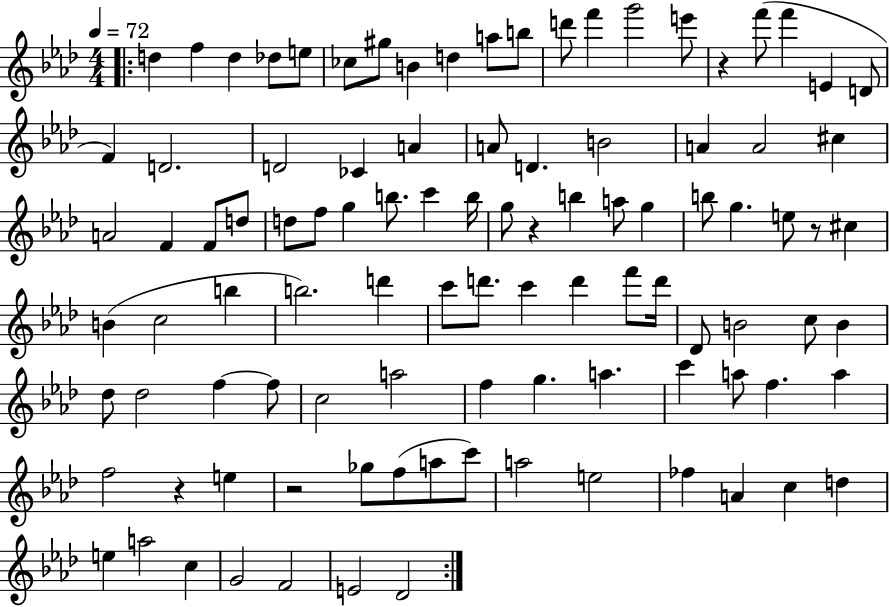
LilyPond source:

{
  \clef treble
  \numericTimeSignature
  \time 4/4
  \key aes \major
  \tempo 4 = 72
  \repeat volta 2 { \bar ".|:" d''4 f''4 d''4 des''8 e''8 | ces''8 gis''8 b'4 d''4 a''8 b''8 | d'''8 f'''4 g'''2 e'''8 | r4 f'''8( f'''4 e'4 d'8 | \break f'4) d'2. | d'2 ces'4 a'4 | a'8 d'4. b'2 | a'4 a'2 cis''4 | \break a'2 f'4 f'8 d''8 | d''8 f''8 g''4 b''8. c'''4 b''16 | g''8 r4 b''4 a''8 g''4 | b''8 g''4. e''8 r8 cis''4 | \break b'4( c''2 b''4 | b''2.) d'''4 | c'''8 d'''8. c'''4 d'''4 f'''8 d'''16 | des'8 b'2 c''8 b'4 | \break des''8 des''2 f''4~ f''8 | c''2 a''2 | f''4 g''4. a''4. | c'''4 a''8 f''4. a''4 | \break f''2 r4 e''4 | r2 ges''8 f''8( a''8 c'''8) | a''2 e''2 | fes''4 a'4 c''4 d''4 | \break e''4 a''2 c''4 | g'2 f'2 | e'2 des'2 | }
}